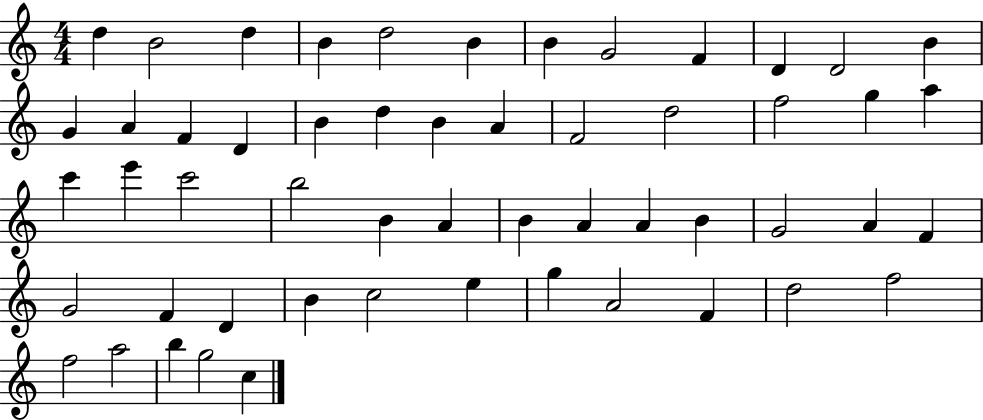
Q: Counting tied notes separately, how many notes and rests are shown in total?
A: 54